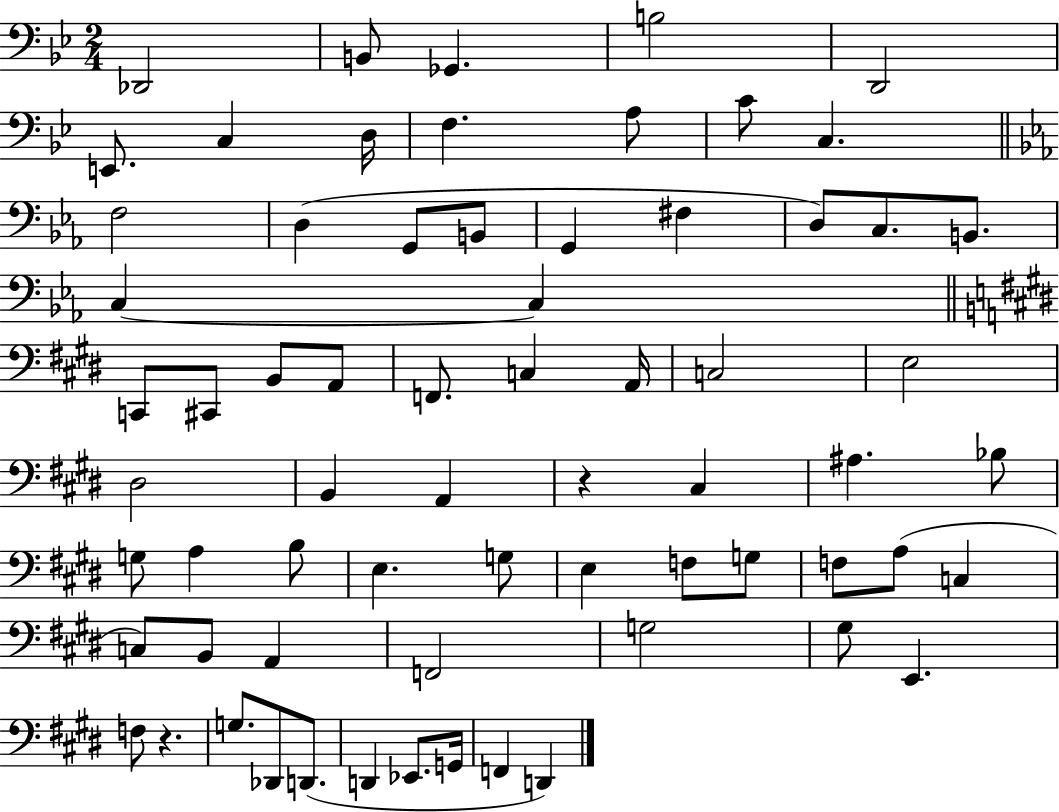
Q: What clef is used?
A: bass